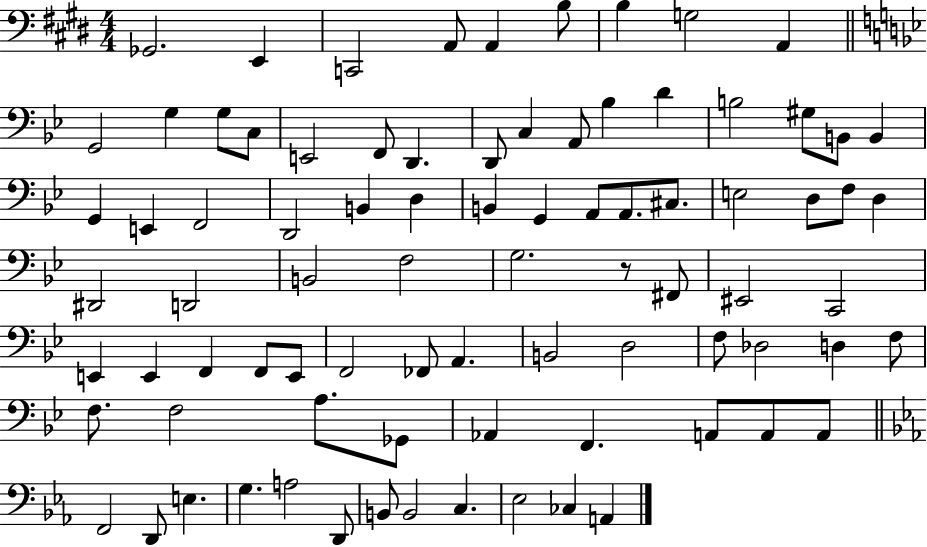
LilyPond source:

{
  \clef bass
  \numericTimeSignature
  \time 4/4
  \key e \major
  ges,2. e,4 | c,2 a,8 a,4 b8 | b4 g2 a,4 | \bar "||" \break \key g \minor g,2 g4 g8 c8 | e,2 f,8 d,4. | d,8 c4 a,8 bes4 d'4 | b2 gis8 b,8 b,4 | \break g,4 e,4 f,2 | d,2 b,4 d4 | b,4 g,4 a,8 a,8. cis8. | e2 d8 f8 d4 | \break dis,2 d,2 | b,2 f2 | g2. r8 fis,8 | eis,2 c,2 | \break e,4 e,4 f,4 f,8 e,8 | f,2 fes,8 a,4. | b,2 d2 | f8 des2 d4 f8 | \break f8. f2 a8. ges,8 | aes,4 f,4. a,8 a,8 a,8 | \bar "||" \break \key ees \major f,2 d,8 e4. | g4. a2 d,8 | b,8 b,2 c4. | ees2 ces4 a,4 | \break \bar "|."
}